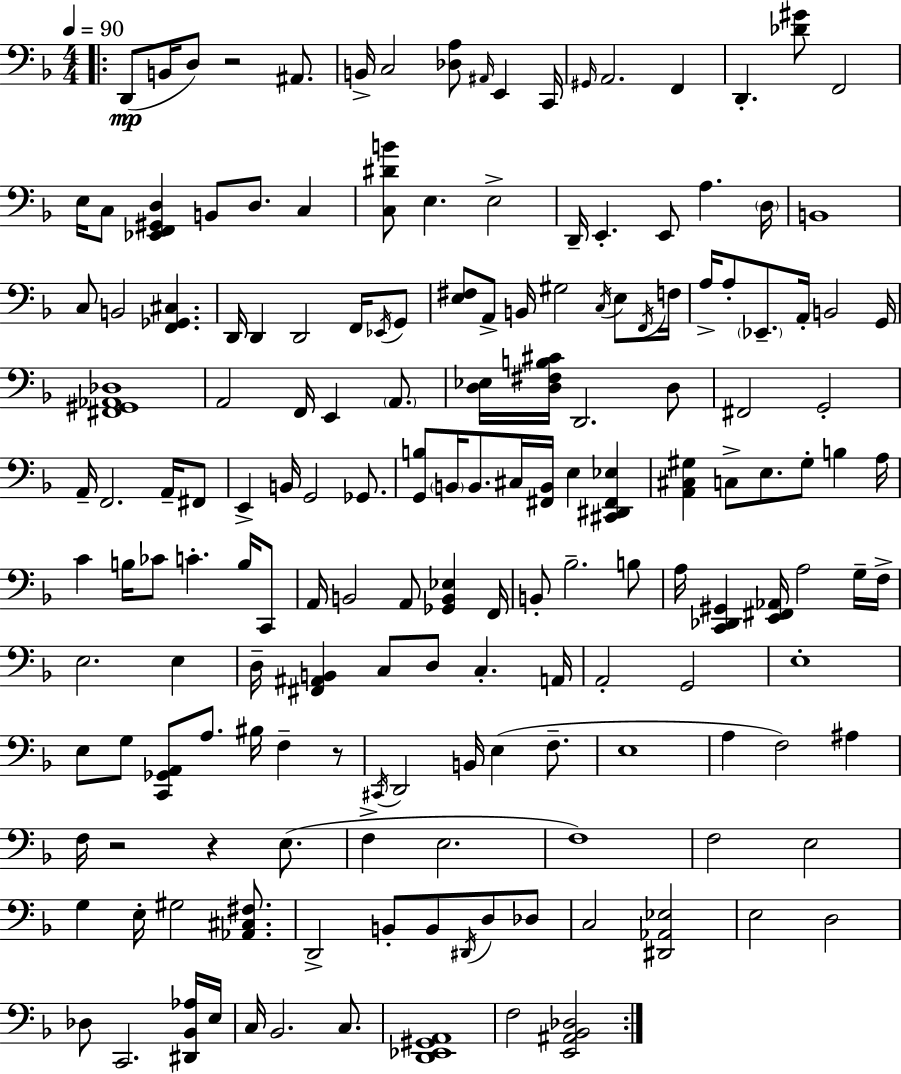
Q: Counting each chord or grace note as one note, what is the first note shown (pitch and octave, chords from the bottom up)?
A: D2